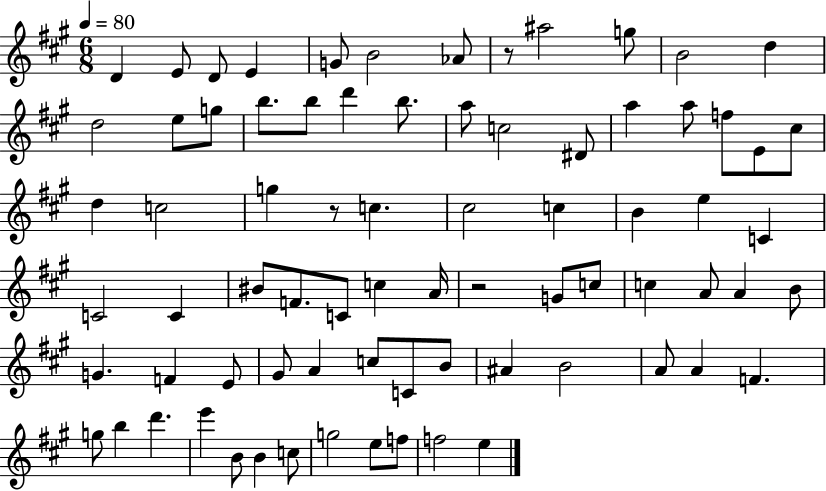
D4/q E4/e D4/e E4/q G4/e B4/h Ab4/e R/e A#5/h G5/e B4/h D5/q D5/h E5/e G5/e B5/e. B5/e D6/q B5/e. A5/e C5/h D#4/e A5/q A5/e F5/e E4/e C#5/e D5/q C5/h G5/q R/e C5/q. C#5/h C5/q B4/q E5/q C4/q C4/h C4/q B#4/e F4/e. C4/e C5/q A4/s R/h G4/e C5/e C5/q A4/e A4/q B4/e G4/q. F4/q E4/e G#4/e A4/q C5/e C4/e B4/e A#4/q B4/h A4/e A4/q F4/q. G5/e B5/q D6/q. E6/q B4/e B4/q C5/e G5/h E5/e F5/e F5/h E5/q